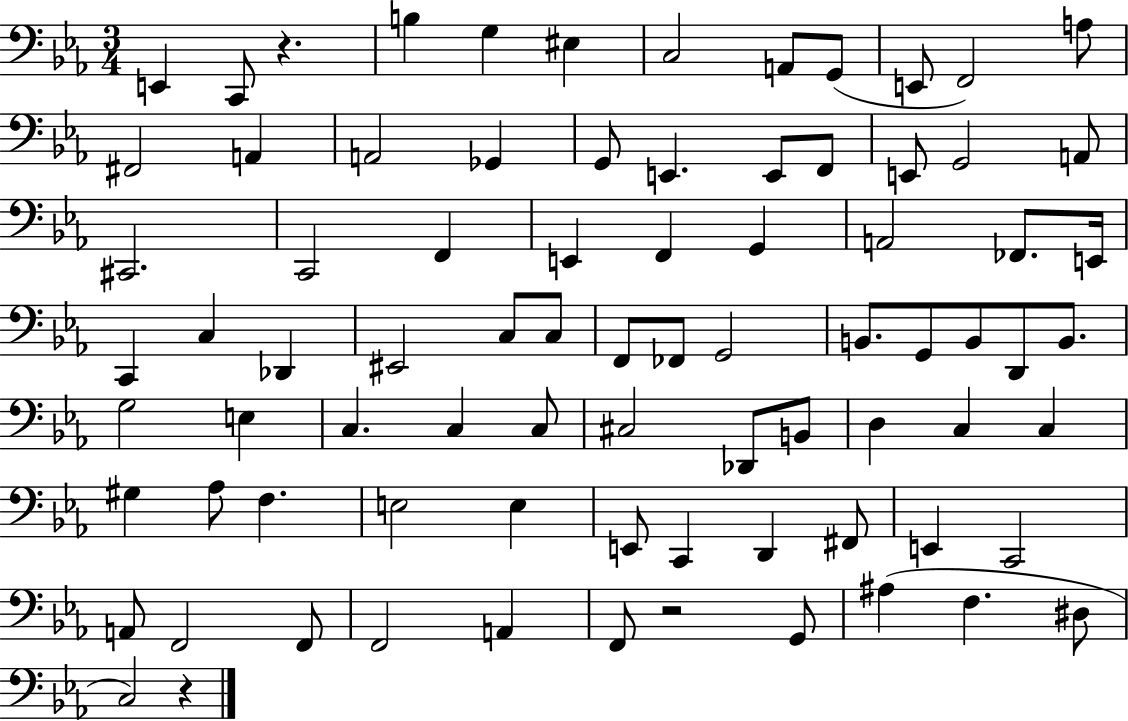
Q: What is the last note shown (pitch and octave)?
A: C3